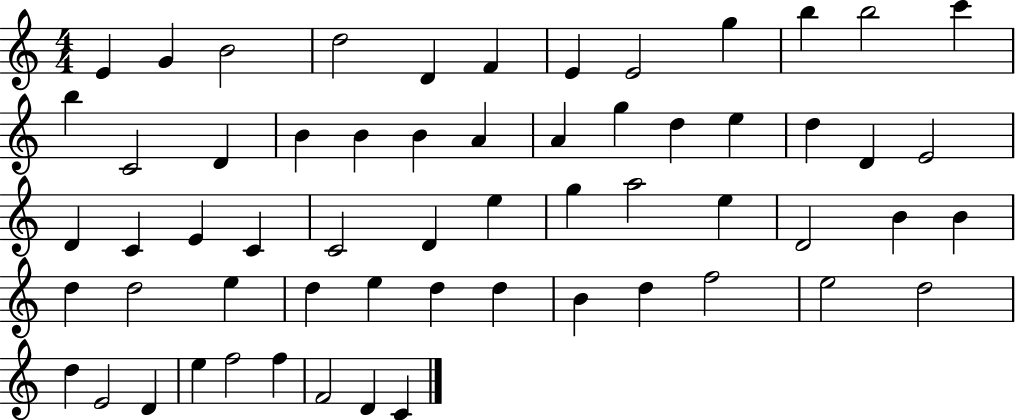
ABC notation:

X:1
T:
M:4/4
L:1/8
K:C
E2 G2 B4 | d4 D2 F2 | E2 E4 g2 | b2 b4 c'2 |
b2 C4 D2 | B2 B2 B2 A2 | A2 g2 d2 e2 | d2 D2 E4 |
D2 C2 E2 C2 | C4 D2 e2 | g2 a4 e2 | D4 B2 B2 |
d2 d4 e2 | d2 e2 d2 d2 | B2 d2 f4 | e4 d4 |
d2 E4 D2 | e2 f4 f2 | F4 D2 C2 |]